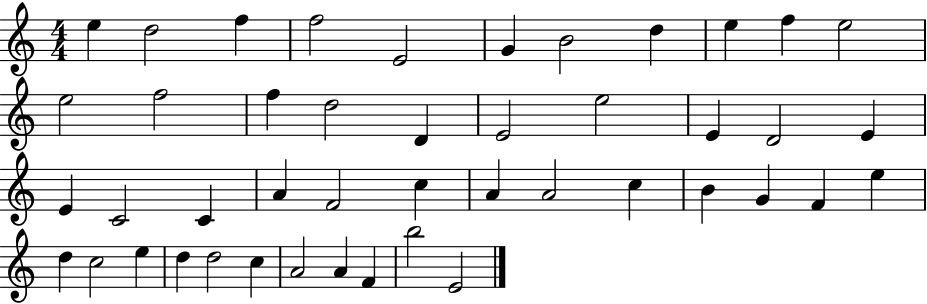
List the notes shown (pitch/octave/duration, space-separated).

E5/q D5/h F5/q F5/h E4/h G4/q B4/h D5/q E5/q F5/q E5/h E5/h F5/h F5/q D5/h D4/q E4/h E5/h E4/q D4/h E4/q E4/q C4/h C4/q A4/q F4/h C5/q A4/q A4/h C5/q B4/q G4/q F4/q E5/q D5/q C5/h E5/q D5/q D5/h C5/q A4/h A4/q F4/q B5/h E4/h